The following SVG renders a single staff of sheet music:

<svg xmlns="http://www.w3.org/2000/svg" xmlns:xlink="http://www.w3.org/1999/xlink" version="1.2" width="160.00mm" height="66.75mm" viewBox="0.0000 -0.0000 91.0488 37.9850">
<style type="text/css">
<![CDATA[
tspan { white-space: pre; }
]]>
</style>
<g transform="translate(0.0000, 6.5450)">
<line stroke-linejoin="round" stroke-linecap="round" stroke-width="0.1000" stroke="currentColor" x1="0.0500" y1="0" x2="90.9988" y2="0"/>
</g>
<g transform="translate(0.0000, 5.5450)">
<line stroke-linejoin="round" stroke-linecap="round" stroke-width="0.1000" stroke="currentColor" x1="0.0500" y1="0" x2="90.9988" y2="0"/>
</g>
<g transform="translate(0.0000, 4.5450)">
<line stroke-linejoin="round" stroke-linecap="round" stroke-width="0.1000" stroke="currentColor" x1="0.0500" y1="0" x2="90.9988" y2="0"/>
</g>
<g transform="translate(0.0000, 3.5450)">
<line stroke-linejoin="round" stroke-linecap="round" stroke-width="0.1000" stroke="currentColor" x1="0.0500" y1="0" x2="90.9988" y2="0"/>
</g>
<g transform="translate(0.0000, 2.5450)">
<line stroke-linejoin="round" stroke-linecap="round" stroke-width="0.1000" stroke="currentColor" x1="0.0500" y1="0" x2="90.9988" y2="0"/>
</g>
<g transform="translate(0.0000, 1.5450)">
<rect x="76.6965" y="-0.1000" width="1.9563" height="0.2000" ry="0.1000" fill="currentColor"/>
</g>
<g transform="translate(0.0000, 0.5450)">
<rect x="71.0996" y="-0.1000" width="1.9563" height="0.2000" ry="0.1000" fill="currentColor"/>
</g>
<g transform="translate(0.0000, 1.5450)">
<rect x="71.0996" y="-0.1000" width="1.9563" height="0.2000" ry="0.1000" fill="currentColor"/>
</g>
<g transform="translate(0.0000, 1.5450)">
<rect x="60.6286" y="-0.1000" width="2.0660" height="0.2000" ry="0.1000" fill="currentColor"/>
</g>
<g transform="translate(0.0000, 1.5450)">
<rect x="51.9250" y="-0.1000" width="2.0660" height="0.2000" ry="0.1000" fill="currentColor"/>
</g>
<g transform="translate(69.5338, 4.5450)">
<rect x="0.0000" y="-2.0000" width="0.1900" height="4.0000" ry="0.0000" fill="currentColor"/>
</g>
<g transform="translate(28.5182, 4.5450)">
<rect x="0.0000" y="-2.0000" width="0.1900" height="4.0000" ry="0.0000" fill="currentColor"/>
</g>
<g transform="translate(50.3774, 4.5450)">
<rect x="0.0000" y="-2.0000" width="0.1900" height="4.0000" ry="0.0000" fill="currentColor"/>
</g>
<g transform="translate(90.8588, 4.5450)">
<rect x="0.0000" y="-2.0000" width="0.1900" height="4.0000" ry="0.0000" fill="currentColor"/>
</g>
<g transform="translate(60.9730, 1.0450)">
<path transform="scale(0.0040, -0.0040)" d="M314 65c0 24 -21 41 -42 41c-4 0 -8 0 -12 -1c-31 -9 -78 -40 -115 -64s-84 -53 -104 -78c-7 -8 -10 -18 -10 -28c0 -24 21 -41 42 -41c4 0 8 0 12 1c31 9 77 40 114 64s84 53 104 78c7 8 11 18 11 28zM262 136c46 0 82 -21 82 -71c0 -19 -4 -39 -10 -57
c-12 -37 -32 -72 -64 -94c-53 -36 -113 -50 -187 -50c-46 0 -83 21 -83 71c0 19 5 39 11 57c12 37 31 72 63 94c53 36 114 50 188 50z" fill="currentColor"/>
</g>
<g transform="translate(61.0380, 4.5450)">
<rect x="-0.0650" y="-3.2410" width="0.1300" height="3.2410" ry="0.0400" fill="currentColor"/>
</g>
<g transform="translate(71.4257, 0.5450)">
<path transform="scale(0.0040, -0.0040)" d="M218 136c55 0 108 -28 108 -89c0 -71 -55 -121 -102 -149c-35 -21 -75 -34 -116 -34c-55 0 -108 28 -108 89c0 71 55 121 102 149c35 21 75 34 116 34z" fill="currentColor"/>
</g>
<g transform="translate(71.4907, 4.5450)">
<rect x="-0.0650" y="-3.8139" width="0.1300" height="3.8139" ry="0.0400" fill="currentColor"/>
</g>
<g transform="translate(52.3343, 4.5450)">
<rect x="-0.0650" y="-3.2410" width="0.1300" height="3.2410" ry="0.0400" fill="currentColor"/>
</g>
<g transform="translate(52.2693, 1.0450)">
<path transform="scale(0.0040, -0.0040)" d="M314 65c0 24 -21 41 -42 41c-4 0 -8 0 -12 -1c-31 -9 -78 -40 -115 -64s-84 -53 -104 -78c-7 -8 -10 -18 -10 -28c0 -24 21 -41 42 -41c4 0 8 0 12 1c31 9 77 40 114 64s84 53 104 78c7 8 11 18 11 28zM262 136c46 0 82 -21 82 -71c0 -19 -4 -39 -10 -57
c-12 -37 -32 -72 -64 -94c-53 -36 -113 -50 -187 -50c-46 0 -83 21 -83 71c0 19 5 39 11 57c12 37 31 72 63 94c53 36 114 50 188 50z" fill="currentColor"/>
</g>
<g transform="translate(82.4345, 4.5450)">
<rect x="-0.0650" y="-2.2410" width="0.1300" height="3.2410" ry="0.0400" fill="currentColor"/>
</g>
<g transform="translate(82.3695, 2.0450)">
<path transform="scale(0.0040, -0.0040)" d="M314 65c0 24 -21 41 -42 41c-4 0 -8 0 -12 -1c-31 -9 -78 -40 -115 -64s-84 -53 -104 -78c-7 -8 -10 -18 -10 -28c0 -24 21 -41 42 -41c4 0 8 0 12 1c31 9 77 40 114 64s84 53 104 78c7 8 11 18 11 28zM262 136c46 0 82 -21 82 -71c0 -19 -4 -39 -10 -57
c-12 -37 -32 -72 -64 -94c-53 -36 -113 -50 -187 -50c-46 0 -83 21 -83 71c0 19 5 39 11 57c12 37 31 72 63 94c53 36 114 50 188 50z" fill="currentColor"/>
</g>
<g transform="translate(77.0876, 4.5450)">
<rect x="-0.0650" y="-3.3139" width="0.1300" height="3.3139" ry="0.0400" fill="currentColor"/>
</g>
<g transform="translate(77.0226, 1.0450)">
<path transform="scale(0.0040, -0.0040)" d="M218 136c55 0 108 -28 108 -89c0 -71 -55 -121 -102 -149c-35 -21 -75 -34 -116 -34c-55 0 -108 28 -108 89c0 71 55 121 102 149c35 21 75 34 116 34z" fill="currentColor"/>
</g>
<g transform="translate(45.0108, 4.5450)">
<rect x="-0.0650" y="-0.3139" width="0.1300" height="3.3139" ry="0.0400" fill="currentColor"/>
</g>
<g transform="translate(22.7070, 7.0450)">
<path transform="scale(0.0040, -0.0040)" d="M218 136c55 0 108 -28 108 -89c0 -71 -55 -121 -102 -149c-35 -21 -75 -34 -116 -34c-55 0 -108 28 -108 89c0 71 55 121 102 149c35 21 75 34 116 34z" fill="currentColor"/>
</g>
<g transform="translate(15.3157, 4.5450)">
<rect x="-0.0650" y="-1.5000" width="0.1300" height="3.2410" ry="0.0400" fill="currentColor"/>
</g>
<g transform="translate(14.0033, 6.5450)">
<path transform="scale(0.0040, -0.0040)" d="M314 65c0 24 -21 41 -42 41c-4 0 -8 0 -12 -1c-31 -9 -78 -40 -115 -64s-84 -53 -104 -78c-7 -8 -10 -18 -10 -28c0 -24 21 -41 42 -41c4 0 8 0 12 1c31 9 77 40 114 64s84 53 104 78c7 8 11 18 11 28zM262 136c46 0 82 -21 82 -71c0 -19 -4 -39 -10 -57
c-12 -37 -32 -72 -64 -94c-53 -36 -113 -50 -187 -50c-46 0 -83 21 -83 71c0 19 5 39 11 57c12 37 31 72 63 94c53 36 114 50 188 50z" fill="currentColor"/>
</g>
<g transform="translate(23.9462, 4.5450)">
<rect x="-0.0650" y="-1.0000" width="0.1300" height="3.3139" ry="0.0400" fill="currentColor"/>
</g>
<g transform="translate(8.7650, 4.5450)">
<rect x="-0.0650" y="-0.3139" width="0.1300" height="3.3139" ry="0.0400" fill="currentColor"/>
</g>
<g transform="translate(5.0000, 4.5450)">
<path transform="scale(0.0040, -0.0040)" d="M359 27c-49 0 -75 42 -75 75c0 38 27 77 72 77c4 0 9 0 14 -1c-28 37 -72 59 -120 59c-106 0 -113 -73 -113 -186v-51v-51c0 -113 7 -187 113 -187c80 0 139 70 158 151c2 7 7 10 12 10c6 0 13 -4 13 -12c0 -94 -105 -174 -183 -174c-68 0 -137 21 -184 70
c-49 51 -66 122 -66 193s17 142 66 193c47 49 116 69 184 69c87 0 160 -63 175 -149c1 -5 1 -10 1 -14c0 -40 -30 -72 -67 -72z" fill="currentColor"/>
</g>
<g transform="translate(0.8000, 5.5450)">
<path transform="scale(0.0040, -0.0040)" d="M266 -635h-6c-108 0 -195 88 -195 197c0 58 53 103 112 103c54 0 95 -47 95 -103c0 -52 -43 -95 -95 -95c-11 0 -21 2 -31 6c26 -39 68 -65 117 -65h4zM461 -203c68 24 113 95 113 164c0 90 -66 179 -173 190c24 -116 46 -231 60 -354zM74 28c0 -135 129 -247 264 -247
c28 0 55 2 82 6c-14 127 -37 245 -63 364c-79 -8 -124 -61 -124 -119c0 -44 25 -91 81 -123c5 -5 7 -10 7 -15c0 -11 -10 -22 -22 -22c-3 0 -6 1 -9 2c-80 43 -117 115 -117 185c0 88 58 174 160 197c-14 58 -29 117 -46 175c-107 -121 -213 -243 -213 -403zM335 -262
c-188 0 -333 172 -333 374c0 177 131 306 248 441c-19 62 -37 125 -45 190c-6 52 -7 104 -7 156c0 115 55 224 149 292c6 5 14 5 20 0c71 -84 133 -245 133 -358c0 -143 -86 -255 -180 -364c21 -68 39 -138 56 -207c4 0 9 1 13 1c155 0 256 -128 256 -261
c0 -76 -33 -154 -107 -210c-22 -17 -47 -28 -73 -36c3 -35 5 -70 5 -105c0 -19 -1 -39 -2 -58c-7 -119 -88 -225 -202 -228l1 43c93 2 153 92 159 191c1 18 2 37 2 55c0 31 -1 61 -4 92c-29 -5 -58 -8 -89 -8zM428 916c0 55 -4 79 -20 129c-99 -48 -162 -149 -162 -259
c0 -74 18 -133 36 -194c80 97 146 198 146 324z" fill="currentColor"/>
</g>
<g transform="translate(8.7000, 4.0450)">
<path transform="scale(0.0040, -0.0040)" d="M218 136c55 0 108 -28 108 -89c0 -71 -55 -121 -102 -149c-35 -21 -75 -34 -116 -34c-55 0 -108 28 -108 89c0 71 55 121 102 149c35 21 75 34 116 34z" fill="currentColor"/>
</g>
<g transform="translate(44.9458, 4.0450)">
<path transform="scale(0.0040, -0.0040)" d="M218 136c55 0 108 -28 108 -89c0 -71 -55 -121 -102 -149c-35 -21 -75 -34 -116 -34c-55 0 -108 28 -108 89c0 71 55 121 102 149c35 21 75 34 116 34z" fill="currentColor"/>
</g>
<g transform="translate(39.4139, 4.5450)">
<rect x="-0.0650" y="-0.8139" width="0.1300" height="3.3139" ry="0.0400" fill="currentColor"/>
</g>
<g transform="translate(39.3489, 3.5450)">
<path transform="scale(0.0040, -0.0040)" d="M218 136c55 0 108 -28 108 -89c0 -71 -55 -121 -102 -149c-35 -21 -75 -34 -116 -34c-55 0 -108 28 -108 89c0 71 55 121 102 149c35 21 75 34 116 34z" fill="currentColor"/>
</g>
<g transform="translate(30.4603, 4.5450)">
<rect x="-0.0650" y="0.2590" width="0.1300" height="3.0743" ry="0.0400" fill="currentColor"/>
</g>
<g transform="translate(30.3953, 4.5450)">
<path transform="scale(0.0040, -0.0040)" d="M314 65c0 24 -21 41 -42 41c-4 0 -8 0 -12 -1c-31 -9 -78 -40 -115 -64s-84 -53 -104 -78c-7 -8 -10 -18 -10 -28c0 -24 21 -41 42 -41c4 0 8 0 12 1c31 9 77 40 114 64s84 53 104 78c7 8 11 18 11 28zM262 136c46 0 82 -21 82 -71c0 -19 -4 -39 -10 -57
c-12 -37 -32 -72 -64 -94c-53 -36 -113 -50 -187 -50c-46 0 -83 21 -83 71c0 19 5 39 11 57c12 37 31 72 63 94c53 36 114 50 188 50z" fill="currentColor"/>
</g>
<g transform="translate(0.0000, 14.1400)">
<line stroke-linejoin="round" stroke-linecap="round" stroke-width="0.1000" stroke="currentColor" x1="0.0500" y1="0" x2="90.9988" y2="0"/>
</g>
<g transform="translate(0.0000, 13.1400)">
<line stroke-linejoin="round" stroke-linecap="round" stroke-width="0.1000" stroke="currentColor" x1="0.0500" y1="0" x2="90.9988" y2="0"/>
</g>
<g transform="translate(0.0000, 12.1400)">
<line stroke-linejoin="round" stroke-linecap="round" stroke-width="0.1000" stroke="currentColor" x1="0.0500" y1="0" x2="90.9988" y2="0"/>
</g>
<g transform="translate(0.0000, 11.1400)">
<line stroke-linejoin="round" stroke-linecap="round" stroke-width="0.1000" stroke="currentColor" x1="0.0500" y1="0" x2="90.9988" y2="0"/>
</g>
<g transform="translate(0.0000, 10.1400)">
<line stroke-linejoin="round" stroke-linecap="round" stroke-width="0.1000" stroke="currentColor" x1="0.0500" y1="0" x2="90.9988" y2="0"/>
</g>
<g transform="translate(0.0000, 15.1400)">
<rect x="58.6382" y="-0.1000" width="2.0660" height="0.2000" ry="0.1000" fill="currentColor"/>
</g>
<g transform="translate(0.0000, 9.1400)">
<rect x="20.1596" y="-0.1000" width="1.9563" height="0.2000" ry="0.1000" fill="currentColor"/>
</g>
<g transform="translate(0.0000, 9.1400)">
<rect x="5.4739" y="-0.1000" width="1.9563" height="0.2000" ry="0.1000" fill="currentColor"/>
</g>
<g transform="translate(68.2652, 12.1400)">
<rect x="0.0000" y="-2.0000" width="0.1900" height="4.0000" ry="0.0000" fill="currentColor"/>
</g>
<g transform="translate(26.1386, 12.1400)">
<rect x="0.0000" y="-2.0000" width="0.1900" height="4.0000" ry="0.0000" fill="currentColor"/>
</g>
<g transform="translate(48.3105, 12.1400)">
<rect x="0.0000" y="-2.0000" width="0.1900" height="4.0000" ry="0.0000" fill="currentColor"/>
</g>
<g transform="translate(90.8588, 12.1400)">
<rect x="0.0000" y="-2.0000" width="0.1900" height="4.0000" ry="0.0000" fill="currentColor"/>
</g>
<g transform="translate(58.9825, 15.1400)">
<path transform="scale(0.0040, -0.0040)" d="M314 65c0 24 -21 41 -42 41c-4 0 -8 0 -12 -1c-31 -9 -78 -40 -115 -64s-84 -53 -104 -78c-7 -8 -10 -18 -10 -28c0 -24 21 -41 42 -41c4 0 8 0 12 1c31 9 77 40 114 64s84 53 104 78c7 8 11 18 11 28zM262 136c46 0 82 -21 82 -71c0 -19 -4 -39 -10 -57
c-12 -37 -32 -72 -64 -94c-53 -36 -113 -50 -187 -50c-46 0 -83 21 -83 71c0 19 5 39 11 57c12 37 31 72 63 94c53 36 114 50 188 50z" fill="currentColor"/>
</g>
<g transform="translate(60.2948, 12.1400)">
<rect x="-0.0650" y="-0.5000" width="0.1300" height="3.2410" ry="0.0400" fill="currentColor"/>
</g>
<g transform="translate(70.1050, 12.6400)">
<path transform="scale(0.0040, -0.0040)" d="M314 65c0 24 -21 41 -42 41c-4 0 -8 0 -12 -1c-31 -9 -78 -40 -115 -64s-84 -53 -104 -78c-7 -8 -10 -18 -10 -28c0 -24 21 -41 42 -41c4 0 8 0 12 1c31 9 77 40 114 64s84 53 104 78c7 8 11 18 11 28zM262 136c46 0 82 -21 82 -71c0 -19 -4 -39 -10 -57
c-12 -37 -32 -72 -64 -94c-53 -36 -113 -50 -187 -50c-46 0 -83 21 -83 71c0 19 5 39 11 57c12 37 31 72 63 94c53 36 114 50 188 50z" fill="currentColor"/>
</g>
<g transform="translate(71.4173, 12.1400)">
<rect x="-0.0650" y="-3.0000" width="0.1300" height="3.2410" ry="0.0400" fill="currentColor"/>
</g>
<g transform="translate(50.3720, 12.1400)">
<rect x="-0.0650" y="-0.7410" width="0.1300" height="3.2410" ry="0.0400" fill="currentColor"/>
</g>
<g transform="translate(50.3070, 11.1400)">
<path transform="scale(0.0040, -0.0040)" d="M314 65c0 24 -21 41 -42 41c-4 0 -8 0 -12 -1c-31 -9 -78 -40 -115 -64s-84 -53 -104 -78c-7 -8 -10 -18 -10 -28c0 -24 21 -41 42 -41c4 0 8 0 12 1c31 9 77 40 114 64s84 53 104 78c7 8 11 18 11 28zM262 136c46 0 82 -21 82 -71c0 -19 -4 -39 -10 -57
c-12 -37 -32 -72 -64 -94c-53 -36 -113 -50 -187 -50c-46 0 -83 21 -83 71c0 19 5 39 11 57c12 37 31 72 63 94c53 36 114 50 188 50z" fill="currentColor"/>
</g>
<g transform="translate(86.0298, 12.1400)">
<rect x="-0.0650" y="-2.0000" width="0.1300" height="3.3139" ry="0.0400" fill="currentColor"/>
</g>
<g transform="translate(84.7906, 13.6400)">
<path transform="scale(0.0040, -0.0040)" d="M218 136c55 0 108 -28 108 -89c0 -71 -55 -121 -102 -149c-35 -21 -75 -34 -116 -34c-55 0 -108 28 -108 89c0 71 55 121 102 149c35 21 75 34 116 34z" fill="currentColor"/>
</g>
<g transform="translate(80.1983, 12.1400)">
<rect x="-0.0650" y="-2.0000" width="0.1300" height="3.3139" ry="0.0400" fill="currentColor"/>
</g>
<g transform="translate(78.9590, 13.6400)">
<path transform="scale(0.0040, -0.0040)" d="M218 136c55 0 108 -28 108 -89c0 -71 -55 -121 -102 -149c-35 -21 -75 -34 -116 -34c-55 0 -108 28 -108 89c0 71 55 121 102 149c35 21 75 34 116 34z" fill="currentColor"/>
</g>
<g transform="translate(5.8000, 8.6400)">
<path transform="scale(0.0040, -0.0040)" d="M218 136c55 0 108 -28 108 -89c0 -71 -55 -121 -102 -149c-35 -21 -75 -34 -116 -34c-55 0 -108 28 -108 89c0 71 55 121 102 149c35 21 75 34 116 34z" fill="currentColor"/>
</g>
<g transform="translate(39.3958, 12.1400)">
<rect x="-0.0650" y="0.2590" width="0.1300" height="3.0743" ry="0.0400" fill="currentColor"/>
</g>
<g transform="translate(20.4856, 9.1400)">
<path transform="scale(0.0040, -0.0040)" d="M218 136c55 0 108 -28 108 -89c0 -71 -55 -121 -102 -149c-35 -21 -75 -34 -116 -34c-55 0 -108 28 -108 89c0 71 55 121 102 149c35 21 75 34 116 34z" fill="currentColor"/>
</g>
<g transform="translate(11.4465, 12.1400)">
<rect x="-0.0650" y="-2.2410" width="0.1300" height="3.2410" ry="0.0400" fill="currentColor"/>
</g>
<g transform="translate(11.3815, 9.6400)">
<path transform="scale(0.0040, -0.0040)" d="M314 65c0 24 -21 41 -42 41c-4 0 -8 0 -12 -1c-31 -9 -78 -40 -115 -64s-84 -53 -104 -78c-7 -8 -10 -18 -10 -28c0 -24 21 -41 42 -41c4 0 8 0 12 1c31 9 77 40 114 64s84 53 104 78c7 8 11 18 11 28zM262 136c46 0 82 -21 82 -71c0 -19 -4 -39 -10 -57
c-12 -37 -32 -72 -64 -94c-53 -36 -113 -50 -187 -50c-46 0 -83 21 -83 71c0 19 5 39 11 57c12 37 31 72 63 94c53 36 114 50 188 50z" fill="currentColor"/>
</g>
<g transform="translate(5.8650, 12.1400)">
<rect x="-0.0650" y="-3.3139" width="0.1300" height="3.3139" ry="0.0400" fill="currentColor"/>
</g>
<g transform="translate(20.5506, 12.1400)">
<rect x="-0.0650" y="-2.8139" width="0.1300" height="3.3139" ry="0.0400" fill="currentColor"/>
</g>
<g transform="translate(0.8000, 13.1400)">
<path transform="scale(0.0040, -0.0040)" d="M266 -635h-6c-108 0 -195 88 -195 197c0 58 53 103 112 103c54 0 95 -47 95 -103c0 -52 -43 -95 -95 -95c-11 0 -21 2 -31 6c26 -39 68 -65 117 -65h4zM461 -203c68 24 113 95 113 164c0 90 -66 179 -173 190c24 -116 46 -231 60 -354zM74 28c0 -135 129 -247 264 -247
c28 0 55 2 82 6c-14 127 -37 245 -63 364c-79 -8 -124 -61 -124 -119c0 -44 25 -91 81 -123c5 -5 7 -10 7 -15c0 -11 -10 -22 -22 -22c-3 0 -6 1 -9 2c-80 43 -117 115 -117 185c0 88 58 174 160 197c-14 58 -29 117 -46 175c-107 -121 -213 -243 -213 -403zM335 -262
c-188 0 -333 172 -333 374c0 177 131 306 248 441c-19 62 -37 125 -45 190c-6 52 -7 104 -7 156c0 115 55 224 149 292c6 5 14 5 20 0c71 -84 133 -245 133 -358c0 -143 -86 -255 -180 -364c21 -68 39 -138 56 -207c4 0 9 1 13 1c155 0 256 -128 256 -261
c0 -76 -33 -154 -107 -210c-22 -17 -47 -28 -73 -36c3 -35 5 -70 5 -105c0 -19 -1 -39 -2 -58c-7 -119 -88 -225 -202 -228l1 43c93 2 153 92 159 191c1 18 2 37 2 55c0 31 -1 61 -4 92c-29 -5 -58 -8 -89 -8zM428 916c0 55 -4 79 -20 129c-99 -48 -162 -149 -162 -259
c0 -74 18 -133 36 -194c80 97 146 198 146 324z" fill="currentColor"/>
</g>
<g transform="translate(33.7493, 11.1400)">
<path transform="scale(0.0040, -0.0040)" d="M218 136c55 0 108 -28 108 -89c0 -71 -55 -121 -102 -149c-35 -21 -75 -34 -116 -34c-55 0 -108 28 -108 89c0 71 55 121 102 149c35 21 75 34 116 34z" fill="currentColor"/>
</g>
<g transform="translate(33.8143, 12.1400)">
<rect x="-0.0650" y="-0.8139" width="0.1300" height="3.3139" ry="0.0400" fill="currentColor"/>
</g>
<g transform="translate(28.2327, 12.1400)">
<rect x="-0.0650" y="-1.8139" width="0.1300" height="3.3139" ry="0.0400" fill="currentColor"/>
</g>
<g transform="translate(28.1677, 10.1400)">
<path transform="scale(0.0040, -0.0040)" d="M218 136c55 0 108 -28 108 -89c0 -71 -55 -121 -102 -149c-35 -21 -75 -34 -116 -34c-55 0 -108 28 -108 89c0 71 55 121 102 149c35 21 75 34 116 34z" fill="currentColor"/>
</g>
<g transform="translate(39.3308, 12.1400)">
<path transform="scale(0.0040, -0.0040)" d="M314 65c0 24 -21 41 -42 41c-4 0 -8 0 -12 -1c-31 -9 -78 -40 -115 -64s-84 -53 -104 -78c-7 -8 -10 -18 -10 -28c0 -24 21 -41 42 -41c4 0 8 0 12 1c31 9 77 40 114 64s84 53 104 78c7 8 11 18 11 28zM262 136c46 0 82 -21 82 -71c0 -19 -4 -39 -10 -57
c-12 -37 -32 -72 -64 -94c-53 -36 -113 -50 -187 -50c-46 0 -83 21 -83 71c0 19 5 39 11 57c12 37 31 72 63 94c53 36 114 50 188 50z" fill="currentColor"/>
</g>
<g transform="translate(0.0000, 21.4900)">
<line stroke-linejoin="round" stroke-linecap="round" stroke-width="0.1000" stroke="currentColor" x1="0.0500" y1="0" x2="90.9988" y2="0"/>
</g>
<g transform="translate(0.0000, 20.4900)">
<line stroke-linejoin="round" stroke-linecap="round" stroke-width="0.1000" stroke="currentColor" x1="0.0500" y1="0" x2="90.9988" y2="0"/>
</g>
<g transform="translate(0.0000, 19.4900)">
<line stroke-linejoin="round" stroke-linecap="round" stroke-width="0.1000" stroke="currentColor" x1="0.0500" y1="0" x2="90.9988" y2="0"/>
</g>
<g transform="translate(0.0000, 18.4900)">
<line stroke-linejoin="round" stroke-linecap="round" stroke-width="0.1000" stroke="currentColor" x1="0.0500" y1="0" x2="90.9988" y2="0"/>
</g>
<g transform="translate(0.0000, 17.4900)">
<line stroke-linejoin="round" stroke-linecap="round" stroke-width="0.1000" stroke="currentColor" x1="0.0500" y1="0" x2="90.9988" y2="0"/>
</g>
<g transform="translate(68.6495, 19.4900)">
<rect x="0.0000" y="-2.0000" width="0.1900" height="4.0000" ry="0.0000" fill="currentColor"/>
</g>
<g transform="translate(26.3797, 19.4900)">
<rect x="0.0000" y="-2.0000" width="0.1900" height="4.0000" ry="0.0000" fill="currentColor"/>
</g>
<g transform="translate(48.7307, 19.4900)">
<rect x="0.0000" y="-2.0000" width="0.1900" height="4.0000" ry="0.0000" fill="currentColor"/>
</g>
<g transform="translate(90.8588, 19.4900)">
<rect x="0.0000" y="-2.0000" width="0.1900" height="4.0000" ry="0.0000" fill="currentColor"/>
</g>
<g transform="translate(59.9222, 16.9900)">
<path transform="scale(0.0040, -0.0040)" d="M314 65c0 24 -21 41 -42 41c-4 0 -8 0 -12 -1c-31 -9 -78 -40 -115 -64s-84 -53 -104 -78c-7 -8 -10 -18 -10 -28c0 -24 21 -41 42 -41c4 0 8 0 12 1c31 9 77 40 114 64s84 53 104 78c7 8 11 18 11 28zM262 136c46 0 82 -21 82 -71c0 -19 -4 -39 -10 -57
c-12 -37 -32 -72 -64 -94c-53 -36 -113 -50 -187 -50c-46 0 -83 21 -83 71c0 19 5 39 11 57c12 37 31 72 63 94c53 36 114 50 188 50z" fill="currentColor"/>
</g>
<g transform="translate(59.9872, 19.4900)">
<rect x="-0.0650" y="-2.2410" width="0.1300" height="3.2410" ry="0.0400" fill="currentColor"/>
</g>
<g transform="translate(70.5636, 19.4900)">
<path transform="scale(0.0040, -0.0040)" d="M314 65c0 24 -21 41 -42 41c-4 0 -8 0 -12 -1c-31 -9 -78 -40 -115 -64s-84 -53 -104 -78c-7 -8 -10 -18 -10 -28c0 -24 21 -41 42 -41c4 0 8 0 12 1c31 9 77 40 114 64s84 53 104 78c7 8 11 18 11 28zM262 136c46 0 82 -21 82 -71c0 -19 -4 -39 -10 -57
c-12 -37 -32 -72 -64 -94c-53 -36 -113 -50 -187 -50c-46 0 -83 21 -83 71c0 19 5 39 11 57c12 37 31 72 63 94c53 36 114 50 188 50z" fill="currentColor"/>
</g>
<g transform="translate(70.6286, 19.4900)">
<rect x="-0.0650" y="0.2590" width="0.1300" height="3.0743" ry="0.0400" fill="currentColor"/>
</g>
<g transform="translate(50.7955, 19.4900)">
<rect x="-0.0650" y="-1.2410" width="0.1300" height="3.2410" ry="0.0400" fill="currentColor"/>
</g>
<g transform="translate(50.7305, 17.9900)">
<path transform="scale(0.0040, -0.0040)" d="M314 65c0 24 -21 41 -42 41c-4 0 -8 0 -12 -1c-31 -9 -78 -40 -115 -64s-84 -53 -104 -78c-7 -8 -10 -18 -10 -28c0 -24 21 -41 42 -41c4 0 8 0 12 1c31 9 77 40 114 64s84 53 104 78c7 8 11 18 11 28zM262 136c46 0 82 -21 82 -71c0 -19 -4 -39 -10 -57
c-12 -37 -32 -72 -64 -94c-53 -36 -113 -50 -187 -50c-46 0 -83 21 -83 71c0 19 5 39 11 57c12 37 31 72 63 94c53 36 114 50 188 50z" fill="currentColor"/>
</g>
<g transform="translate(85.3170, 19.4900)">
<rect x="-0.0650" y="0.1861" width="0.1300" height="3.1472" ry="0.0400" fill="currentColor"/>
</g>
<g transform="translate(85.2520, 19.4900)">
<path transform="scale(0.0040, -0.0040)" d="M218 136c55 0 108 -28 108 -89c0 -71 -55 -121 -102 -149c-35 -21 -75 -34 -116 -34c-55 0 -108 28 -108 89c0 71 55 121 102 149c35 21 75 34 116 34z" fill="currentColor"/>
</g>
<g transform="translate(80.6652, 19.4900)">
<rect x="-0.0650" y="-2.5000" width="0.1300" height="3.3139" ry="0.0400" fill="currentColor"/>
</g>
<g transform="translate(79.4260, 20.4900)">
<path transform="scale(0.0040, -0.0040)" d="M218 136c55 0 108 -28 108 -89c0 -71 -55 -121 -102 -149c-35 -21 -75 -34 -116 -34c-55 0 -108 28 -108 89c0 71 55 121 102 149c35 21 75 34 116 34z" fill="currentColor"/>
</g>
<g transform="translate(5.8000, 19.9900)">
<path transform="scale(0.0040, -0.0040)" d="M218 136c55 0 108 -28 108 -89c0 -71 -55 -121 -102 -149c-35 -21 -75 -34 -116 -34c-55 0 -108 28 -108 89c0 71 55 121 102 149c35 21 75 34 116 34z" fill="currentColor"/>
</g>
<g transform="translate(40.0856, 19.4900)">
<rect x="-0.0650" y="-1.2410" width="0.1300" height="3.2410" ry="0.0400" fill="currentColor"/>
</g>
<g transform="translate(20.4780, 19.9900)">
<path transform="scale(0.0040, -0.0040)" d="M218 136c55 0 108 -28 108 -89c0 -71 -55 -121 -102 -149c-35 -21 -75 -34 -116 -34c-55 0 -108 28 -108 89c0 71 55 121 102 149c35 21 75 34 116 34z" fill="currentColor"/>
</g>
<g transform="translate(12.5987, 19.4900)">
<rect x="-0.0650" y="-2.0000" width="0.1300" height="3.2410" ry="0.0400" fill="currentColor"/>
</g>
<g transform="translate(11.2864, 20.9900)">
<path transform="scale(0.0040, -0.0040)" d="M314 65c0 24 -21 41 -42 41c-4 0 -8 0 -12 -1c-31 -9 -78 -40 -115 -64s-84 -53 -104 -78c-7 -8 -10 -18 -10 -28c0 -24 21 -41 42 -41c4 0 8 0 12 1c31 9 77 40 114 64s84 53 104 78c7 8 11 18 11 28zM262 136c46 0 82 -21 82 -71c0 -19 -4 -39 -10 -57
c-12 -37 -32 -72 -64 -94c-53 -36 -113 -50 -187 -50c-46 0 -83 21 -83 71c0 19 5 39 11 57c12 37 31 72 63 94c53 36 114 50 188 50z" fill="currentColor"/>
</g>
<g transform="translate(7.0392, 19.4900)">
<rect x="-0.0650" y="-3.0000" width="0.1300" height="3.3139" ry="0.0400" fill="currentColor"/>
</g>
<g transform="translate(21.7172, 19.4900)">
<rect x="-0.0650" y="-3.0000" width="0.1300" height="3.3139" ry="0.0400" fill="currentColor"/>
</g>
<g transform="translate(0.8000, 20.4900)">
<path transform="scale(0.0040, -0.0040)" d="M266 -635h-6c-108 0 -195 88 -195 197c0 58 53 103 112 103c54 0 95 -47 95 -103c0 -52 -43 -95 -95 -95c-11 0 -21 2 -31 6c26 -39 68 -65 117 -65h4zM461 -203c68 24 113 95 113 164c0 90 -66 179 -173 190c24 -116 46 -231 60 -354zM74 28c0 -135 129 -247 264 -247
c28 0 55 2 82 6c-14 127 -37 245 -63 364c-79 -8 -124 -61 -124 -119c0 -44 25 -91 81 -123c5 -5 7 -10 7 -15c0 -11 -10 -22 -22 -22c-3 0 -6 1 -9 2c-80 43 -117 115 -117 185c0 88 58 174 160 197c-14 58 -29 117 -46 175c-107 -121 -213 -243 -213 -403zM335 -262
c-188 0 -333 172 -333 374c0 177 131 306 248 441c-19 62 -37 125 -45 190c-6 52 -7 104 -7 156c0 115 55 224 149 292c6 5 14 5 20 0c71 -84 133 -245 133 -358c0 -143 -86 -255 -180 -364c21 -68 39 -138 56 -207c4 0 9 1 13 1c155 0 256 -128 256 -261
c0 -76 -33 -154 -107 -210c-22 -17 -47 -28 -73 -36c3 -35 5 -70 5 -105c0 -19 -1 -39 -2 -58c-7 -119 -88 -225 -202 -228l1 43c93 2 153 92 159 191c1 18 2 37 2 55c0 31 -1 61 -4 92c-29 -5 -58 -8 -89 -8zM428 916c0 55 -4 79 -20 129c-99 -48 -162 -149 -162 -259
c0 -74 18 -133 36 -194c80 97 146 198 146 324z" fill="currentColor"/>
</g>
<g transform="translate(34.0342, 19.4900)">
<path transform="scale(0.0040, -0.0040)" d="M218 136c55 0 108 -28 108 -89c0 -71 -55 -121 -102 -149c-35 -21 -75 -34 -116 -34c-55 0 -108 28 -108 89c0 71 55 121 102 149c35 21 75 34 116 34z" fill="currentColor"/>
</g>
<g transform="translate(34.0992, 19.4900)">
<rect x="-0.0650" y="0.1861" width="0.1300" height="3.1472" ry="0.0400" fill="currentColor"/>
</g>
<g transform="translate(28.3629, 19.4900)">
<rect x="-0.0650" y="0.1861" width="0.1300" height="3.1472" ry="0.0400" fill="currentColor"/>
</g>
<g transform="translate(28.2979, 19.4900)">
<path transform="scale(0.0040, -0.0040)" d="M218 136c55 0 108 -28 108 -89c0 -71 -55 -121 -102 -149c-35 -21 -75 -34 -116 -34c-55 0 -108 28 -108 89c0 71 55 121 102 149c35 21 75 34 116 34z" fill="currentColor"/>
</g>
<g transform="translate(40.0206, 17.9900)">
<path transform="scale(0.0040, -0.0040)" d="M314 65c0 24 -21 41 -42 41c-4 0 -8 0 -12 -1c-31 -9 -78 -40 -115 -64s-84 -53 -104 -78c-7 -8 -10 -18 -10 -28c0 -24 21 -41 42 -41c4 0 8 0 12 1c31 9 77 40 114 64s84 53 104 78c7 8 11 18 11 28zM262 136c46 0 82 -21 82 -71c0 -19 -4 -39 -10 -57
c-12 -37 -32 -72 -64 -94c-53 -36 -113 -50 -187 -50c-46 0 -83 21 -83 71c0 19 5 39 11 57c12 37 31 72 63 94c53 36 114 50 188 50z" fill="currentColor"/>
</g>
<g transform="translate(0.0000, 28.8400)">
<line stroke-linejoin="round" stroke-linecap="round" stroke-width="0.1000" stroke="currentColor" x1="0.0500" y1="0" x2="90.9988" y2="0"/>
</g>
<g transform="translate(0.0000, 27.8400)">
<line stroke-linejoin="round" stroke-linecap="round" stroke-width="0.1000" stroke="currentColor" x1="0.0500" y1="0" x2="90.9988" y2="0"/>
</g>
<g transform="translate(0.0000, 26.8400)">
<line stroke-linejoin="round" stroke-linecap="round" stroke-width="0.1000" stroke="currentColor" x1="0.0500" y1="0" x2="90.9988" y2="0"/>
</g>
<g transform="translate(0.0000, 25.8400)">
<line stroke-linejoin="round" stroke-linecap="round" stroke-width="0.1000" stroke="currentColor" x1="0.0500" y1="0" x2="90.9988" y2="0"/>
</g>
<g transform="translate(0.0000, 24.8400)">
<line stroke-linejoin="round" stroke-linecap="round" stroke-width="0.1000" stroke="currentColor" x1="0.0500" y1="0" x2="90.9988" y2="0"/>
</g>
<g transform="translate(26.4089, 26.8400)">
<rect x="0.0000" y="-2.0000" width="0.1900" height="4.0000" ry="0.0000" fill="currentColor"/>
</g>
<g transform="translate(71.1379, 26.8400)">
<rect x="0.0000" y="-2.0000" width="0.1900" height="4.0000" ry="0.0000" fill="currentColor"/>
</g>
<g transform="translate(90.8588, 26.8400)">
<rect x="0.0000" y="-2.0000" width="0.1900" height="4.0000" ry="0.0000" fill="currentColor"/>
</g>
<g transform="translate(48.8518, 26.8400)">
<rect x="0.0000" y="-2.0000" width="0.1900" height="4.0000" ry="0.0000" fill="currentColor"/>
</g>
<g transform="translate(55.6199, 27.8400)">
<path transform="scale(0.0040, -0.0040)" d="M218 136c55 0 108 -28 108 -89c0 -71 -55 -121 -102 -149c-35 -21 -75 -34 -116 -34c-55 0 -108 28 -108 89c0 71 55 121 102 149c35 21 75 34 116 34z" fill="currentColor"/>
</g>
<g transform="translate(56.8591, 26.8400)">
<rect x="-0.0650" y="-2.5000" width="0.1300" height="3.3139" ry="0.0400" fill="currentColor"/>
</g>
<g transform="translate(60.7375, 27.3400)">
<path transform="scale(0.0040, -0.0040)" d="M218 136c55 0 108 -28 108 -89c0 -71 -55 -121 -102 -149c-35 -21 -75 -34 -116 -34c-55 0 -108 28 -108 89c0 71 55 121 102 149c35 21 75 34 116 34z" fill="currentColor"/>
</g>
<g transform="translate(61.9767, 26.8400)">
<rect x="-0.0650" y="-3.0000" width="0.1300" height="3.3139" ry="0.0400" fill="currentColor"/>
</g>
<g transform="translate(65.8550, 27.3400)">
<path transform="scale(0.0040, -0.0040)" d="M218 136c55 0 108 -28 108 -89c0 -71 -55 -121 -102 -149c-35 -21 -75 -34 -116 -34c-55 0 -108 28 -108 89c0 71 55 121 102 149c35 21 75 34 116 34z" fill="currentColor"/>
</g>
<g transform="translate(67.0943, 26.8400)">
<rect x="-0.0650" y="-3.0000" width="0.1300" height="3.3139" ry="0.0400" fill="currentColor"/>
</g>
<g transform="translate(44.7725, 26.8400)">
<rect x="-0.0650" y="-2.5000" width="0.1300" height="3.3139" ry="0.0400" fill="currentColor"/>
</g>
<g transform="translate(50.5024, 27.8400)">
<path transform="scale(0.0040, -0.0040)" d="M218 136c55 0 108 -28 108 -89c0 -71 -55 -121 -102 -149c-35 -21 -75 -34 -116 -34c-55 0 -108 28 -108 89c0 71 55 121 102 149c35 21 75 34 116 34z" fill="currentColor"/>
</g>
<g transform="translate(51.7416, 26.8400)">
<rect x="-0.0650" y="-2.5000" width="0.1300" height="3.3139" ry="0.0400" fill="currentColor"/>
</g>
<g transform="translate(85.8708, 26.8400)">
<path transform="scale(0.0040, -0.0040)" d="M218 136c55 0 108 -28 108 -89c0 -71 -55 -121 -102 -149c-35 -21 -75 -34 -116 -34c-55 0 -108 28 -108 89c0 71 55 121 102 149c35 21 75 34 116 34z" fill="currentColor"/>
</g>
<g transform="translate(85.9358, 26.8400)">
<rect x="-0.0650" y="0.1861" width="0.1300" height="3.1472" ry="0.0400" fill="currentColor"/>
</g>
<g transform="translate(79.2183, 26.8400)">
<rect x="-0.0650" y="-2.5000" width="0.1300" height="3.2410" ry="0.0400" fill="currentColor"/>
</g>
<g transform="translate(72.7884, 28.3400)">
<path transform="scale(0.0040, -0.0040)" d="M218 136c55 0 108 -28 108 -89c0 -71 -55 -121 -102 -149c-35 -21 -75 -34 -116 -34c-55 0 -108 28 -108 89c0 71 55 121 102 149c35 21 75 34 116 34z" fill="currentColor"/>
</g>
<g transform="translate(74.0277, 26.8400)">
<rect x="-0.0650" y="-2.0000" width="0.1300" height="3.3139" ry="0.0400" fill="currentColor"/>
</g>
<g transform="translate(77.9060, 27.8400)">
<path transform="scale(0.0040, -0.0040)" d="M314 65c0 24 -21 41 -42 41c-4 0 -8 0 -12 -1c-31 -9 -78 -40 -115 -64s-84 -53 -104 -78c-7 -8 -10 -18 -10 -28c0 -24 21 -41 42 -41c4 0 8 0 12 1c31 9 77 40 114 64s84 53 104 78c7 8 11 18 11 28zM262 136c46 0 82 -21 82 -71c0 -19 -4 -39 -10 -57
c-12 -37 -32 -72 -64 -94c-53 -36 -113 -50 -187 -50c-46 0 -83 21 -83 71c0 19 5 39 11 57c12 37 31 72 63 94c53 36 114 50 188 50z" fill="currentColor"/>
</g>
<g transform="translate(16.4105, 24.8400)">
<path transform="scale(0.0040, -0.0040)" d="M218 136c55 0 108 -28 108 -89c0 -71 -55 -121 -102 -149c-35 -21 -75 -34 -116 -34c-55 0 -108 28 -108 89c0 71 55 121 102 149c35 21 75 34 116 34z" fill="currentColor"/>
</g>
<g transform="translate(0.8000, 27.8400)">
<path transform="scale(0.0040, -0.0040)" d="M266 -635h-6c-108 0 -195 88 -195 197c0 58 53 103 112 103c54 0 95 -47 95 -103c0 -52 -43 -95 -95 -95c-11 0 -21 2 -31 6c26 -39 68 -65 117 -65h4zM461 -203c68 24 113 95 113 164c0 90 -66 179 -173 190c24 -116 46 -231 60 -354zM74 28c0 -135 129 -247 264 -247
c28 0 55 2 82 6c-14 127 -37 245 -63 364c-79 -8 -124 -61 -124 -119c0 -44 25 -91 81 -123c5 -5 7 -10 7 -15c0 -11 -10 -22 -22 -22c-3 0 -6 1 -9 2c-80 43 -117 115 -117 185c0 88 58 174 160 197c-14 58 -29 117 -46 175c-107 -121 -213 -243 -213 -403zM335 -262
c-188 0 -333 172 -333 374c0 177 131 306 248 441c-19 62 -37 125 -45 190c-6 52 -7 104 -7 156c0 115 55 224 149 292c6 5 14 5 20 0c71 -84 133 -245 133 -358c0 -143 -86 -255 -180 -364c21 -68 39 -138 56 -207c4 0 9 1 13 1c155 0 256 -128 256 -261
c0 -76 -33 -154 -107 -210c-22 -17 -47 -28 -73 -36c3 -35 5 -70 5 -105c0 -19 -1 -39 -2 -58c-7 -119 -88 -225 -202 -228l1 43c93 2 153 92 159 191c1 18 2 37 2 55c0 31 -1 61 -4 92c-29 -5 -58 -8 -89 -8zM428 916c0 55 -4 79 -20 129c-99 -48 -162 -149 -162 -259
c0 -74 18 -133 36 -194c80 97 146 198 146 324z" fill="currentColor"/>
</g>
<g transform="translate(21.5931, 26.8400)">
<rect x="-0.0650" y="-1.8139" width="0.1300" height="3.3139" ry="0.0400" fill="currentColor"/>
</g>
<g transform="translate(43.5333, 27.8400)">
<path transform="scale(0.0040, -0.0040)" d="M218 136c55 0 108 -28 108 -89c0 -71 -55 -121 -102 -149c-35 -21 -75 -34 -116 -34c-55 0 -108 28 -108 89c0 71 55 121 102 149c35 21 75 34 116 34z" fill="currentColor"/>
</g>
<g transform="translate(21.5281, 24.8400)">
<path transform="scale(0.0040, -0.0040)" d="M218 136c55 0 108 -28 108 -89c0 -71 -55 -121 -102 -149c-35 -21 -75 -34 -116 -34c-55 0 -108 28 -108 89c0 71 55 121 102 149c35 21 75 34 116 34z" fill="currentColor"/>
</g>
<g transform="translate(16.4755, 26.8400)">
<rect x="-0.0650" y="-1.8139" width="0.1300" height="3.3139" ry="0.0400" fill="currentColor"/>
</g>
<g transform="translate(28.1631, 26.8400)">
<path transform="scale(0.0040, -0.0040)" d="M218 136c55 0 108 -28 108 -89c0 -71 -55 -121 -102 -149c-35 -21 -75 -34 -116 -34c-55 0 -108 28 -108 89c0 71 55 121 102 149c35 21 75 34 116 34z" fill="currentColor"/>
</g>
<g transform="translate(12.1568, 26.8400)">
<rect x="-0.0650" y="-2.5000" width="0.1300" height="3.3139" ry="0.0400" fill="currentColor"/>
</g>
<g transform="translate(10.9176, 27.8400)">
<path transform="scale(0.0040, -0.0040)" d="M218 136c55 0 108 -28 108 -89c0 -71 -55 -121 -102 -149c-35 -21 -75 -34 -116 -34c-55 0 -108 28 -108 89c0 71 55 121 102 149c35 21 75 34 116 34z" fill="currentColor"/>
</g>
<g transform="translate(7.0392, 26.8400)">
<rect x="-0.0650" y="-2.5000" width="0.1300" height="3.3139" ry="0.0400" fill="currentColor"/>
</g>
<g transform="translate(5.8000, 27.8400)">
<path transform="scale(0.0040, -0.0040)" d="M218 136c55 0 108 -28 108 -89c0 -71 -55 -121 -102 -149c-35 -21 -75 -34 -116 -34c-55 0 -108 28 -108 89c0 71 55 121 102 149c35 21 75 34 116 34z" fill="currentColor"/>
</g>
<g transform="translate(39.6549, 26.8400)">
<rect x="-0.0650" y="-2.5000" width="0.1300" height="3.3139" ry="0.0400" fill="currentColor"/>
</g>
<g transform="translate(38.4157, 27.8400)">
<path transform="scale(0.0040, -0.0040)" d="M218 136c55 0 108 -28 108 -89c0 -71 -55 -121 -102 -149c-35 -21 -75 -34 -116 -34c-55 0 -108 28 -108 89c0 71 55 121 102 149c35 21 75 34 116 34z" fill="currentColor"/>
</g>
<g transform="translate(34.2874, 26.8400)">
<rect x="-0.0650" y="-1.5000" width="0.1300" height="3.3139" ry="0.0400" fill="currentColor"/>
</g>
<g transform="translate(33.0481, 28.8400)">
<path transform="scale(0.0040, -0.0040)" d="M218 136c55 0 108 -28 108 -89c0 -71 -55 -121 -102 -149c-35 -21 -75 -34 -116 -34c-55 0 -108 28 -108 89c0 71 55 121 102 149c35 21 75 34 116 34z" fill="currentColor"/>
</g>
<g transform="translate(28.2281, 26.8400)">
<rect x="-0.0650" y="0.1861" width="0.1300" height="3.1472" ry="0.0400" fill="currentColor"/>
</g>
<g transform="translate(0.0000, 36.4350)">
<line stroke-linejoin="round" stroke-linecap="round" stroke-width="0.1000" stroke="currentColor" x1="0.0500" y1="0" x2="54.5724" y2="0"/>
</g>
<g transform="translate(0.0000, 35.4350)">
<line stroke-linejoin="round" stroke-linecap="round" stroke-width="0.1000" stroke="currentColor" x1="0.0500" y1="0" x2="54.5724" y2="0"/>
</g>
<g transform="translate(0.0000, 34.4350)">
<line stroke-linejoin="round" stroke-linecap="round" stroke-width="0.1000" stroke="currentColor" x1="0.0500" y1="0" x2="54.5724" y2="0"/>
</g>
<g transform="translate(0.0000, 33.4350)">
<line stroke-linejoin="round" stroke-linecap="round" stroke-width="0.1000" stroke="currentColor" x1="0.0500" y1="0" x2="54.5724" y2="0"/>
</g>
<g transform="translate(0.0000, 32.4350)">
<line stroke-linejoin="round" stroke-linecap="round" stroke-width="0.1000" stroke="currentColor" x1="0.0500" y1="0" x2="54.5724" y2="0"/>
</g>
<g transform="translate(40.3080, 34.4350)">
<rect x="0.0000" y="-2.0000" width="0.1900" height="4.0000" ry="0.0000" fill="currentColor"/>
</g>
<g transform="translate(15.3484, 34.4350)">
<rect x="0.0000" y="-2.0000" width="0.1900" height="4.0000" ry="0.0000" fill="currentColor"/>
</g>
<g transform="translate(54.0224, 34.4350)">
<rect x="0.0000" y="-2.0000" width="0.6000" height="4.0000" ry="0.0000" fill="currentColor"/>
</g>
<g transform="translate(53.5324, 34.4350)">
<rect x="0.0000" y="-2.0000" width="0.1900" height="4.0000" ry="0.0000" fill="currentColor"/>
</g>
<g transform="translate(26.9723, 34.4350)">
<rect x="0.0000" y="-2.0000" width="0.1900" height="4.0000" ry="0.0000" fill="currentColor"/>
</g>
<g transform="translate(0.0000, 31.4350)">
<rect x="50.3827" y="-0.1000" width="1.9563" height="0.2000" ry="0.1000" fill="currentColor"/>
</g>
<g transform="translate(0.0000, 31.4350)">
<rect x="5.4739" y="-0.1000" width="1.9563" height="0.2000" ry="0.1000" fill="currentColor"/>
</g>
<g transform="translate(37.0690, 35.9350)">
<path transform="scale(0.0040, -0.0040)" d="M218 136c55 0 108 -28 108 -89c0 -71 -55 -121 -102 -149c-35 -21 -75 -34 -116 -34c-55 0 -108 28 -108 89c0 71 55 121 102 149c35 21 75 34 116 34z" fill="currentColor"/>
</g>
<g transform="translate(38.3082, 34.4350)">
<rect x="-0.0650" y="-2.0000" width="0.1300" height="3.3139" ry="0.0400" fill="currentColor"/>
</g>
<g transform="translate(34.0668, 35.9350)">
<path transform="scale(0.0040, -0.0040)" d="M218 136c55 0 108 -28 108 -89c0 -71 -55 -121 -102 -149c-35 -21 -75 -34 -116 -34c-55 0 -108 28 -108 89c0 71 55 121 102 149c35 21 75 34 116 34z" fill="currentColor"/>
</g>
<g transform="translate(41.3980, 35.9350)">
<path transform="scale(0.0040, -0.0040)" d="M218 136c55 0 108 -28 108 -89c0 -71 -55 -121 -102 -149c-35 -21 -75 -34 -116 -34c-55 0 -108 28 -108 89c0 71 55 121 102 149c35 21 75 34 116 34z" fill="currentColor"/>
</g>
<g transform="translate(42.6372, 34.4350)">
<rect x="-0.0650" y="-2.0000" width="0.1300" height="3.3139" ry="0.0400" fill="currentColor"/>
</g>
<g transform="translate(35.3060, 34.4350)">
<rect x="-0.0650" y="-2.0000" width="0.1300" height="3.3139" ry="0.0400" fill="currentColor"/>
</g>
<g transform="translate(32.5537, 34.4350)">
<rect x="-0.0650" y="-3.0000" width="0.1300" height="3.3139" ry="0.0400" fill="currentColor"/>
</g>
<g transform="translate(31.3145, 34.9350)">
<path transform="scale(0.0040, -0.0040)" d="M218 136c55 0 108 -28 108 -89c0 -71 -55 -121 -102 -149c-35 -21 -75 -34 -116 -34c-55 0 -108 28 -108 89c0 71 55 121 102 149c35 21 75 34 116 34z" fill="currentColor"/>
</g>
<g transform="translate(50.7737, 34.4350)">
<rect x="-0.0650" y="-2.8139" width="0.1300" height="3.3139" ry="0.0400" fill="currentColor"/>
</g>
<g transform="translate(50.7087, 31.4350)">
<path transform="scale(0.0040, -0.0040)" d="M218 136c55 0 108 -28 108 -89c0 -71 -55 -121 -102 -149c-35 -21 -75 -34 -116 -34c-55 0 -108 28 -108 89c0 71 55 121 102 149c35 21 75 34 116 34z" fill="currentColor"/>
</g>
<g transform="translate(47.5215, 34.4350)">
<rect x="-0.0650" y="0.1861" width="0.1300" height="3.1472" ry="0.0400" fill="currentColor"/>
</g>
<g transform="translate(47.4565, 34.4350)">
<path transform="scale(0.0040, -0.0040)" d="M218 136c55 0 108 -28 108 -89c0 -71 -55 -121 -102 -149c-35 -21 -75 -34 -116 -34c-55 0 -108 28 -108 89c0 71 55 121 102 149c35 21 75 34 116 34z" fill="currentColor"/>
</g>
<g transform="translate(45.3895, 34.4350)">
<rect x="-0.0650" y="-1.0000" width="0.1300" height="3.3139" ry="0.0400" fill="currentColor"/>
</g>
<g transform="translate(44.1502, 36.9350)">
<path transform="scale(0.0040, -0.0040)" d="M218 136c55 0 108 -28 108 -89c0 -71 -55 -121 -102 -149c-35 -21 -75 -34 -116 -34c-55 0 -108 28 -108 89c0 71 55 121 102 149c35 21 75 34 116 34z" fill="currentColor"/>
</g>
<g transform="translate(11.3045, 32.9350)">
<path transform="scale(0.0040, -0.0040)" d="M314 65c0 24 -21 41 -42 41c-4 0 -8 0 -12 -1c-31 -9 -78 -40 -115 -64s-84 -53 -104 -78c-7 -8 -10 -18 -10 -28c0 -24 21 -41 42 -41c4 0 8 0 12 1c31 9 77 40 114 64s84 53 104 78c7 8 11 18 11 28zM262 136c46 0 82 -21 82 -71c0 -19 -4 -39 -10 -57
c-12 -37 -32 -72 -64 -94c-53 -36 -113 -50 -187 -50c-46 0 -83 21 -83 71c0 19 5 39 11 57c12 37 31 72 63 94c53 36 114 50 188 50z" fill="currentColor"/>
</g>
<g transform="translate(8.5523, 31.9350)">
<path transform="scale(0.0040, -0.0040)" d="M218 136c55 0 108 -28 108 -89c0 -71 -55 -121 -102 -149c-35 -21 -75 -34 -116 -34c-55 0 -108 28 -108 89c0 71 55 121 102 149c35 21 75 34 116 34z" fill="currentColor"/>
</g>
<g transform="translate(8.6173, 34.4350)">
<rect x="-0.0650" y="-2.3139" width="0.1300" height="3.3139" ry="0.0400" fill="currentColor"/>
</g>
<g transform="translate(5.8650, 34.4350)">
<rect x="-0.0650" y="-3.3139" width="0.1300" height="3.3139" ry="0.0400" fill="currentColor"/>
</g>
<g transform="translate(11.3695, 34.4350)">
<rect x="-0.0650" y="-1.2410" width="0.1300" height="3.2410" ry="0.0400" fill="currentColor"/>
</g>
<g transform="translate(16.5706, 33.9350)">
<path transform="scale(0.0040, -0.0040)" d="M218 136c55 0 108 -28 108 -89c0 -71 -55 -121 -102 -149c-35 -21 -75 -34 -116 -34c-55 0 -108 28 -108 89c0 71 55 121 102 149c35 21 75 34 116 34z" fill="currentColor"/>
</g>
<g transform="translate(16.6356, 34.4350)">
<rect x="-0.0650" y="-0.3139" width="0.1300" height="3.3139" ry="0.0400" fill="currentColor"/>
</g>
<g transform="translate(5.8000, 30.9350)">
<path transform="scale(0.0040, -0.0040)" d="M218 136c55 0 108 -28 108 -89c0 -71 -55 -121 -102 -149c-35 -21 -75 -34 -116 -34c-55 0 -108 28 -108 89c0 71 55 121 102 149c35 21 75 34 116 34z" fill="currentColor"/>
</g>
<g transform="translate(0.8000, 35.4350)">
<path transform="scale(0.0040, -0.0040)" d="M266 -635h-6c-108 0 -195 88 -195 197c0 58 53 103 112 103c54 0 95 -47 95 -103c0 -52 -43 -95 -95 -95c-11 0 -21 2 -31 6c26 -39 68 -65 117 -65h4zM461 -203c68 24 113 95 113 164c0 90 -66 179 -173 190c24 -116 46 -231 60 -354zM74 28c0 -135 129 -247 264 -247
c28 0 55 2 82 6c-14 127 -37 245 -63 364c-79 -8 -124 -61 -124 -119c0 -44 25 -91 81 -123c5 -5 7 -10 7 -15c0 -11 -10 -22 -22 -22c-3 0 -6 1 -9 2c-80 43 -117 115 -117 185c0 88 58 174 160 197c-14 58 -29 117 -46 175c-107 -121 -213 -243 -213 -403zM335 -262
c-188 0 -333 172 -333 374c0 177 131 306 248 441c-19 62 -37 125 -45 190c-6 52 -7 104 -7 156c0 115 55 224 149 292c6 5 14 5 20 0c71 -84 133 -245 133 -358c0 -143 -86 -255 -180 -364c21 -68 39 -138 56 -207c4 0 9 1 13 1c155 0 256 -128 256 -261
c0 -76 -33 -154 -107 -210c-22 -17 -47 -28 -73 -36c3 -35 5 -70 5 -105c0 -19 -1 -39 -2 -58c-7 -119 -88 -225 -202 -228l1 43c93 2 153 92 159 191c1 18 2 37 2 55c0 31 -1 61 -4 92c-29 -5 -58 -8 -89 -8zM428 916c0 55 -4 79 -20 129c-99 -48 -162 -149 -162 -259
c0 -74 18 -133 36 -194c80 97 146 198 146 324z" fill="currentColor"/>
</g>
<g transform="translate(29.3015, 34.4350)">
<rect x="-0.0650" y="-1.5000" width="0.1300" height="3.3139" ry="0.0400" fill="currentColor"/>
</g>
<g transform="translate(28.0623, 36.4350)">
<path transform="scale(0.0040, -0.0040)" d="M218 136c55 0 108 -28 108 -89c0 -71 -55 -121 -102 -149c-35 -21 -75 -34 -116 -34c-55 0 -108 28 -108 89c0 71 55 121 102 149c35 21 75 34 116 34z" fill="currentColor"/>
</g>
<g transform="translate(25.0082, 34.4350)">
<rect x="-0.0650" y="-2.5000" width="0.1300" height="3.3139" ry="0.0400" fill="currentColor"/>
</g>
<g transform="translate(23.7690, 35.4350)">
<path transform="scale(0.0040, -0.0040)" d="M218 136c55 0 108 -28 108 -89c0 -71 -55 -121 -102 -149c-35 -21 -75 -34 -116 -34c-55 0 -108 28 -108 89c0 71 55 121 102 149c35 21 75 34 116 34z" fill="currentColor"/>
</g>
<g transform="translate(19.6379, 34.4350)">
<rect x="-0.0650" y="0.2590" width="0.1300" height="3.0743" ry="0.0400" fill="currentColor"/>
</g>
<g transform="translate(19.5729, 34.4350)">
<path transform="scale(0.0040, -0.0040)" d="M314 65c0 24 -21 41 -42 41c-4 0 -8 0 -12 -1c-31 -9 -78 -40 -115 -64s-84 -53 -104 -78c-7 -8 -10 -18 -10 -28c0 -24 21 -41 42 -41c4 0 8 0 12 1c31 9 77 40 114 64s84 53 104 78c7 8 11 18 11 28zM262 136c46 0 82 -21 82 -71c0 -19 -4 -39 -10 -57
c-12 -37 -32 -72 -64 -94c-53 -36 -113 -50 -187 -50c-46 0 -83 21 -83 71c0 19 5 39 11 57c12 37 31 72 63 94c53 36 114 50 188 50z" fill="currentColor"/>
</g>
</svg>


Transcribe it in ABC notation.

X:1
T:
M:C
L:1/8
K:C
c2 E4 D2 | B4 d2 c2 | b4 b4 | c'2 b2 g4 |
b2 g4 a2 | f2 d2 B4 | d4 C4 | A4 F2 F2 |
A2 F4 A2 | B2 B2 e4 | e4 g4 | B4 G2 B2 |
G2 G2 f2 f2 | B2 E2 G2 G2 | G2 G2 A2 A2 | F2 G4 B2 |
b2 g2 e4 | c2 B4 G2 | E2 A2 F2 F2 | F2 D2 B2 a2 |]